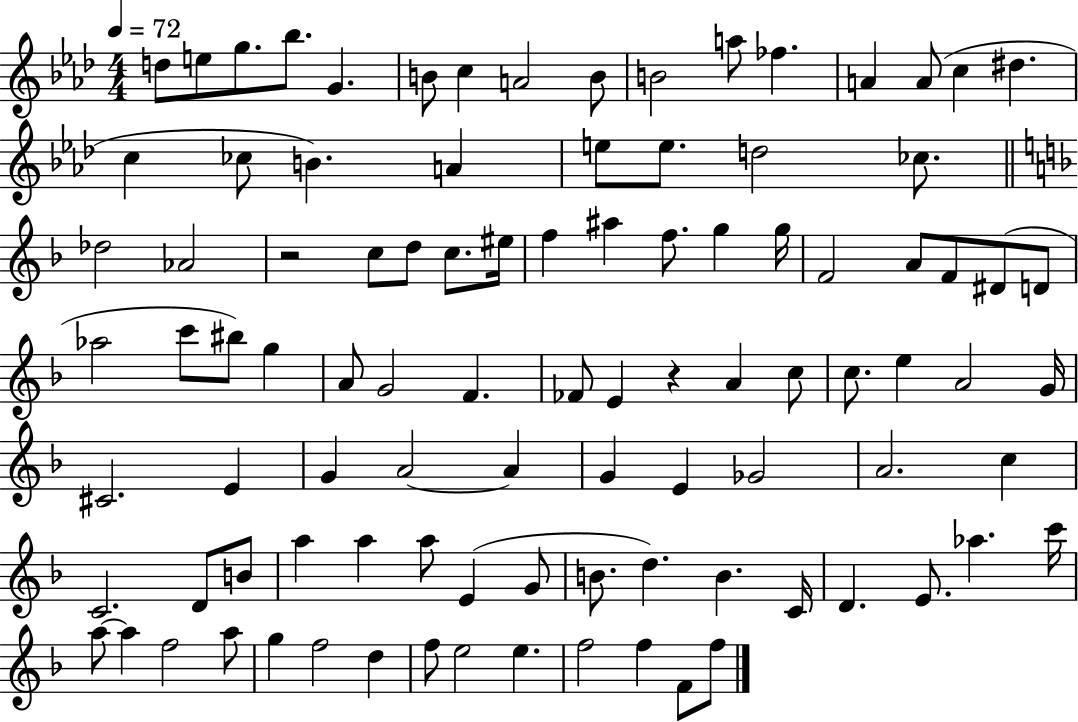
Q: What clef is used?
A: treble